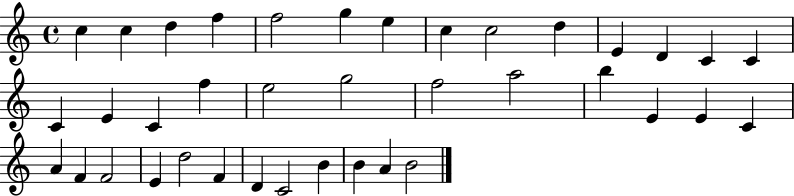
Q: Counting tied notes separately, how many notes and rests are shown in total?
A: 38